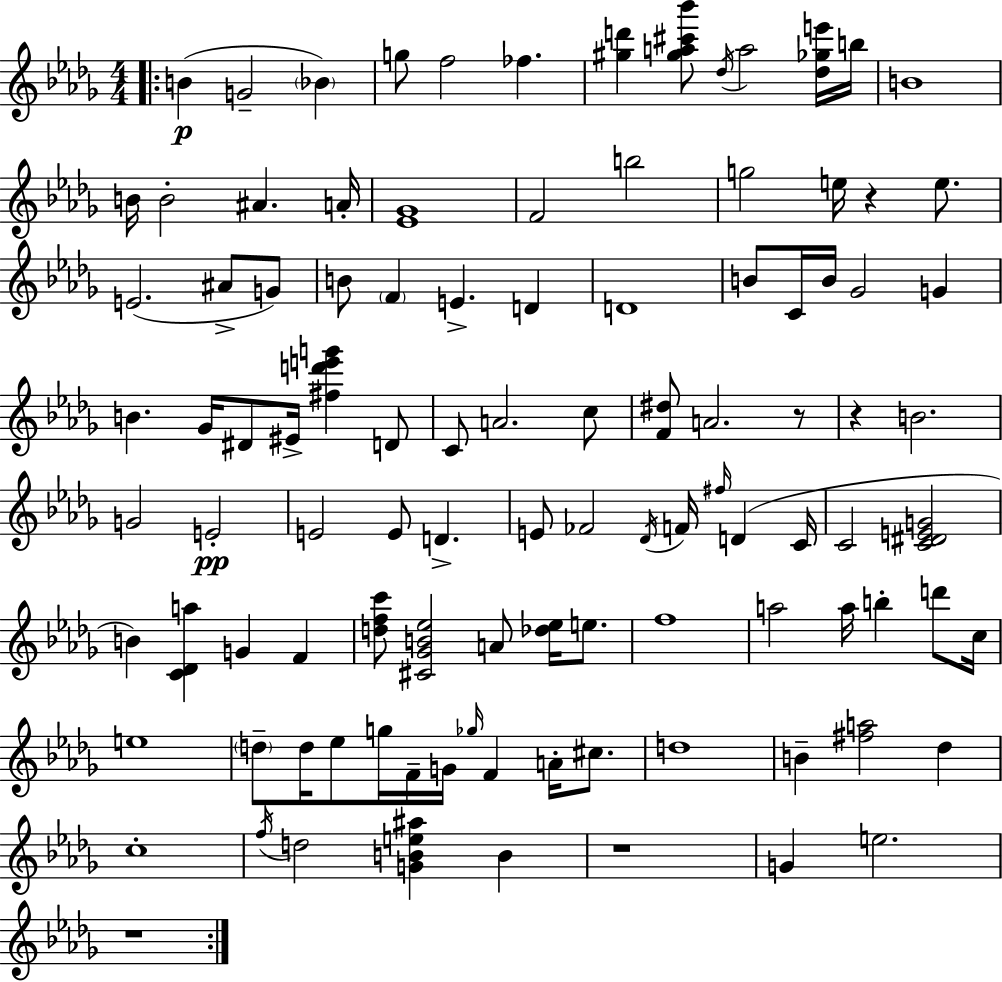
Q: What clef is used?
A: treble